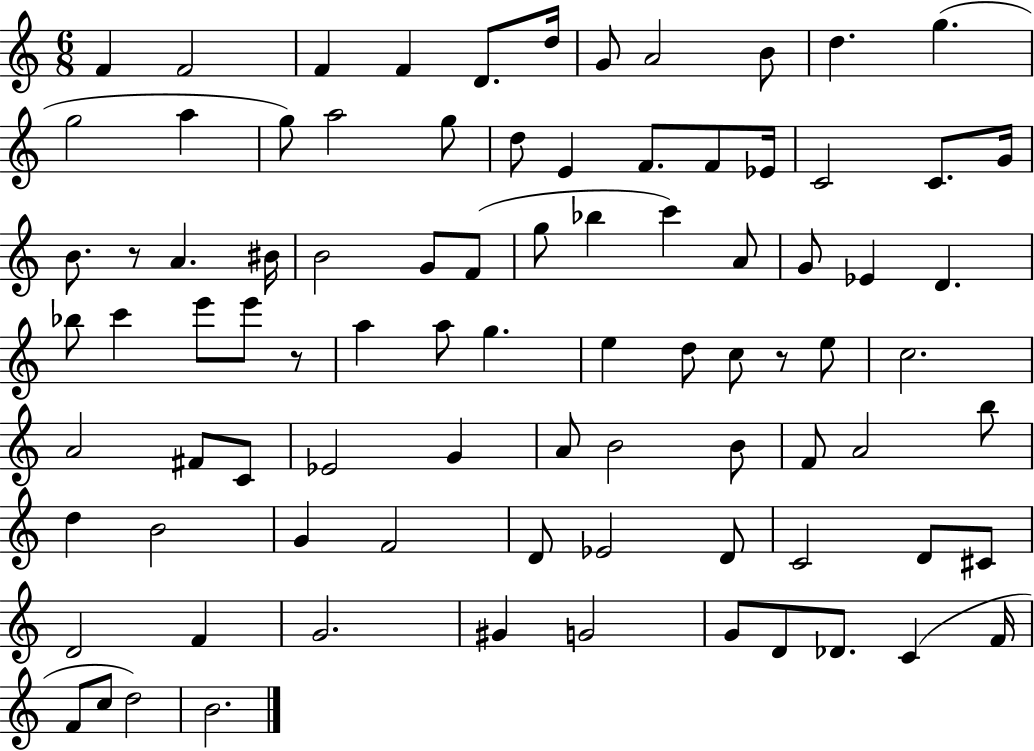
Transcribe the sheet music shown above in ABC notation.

X:1
T:
M:6/8
L:1/8
K:C
F2 F4 | F2 F2 D3/2 d/2 | G A4 B | d3 (g3 |
g4 a2 | g) a4 g | d E2 F3/2 F _E/2 | C4 C3/2 G/2 |
B3/2 z A3 ^B/2 | B4 G (F | g _b2 c'2) A | G _E2 D3 |
_b c'2 e' e' z | a2 a g3 | e2 d c z e | c6 |
A4 ^F C | _E4 G2 | A B4 B | F A4 b |
d2 B4 | G2 F4 | D _E4 D | C4 D ^C |
D4 F2 | G6 | ^G2 =G4 | G D _D3/2 (C2 F/2 |
F c d4) | B6 |]